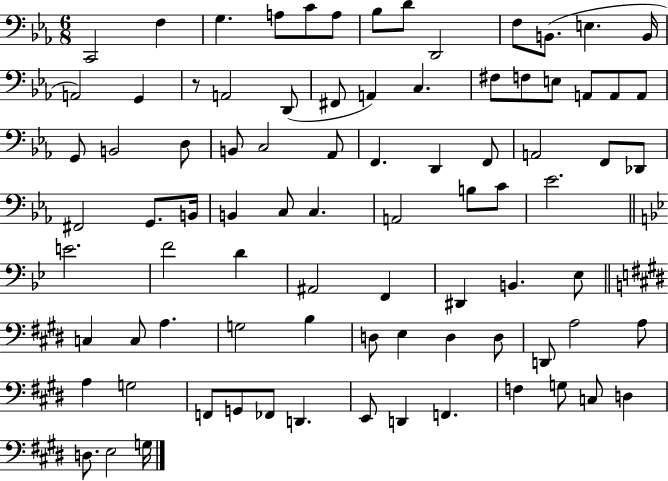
X:1
T:
M:6/8
L:1/8
K:Eb clef=bass
C,,4 F,2 | G,3 =A, C =A, | B, D D,,4 | F, (=B,,3/2 =E,3 =B,,/2 |
=A,,4) G,,2 | z =A,,4 (D,, | ^F,, =A,,2) C,3 | ^F, =F, =E, =A,, =A,, =A,, |
G,, =B,,4 D, | =B,, C,4 A,, | F,,3 D,,2 F,, | =A,,4 F,, _D,, |
^F,,4 G,,3/2 =B,,/2 | =B,,2 C, C,3 | =A,,4 =B, C | E6 ||
K:Gm clef=bass
=E6 | F4 D2 | ^A,,4 F,,2 | ^D,,2 =B,,3 E, ||
K:E clef=bass
=C,2 =C, A,3 | =G,4 B,2 | =D, E,2 =D,2 =D, | =D,, A,4 A, |
A,2 =G,4 | =F,, =G,, _F,, =D,,3 | E,, =D,,2 =F,,3 | =F,2 =G, =C, =D,2 |
=D,3/2 E,4 =G,/2 |]